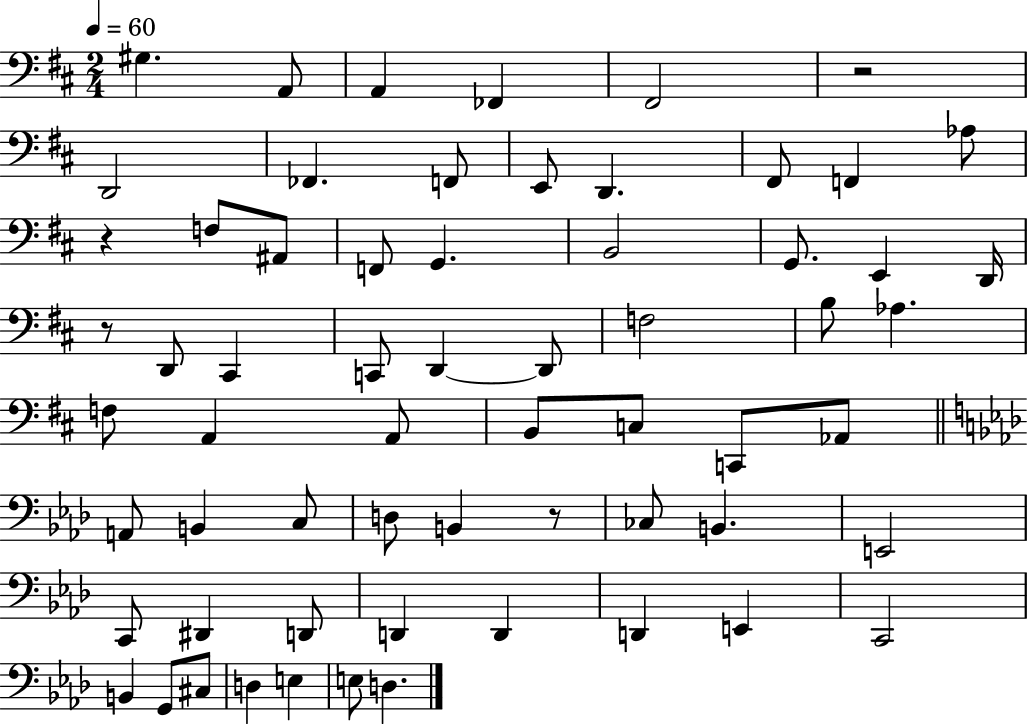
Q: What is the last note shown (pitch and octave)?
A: D3